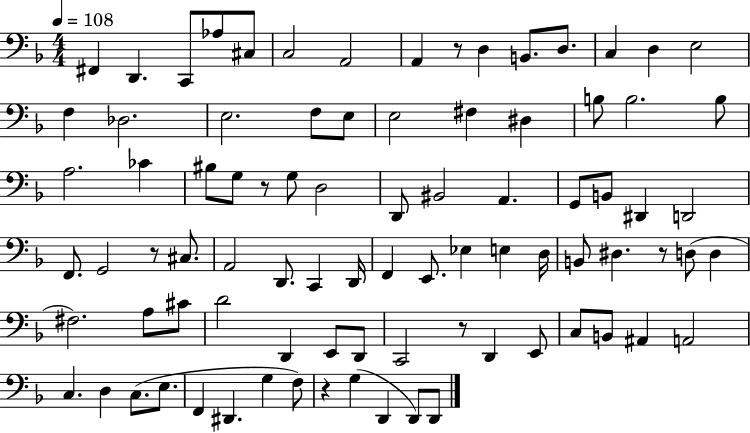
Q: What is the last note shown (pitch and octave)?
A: D2